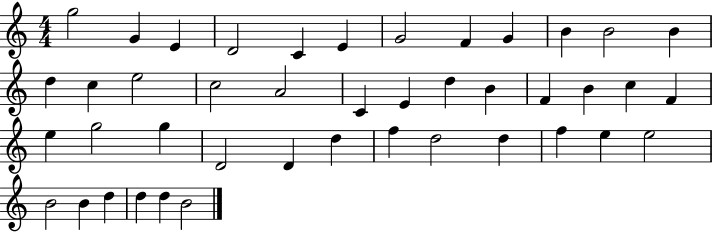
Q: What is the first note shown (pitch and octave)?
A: G5